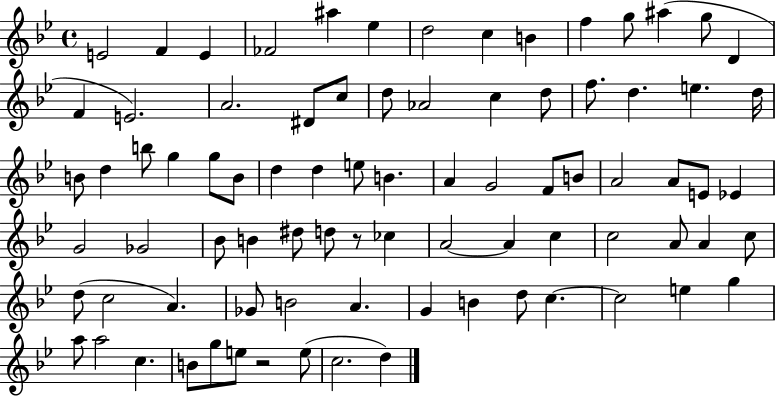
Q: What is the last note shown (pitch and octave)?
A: D5